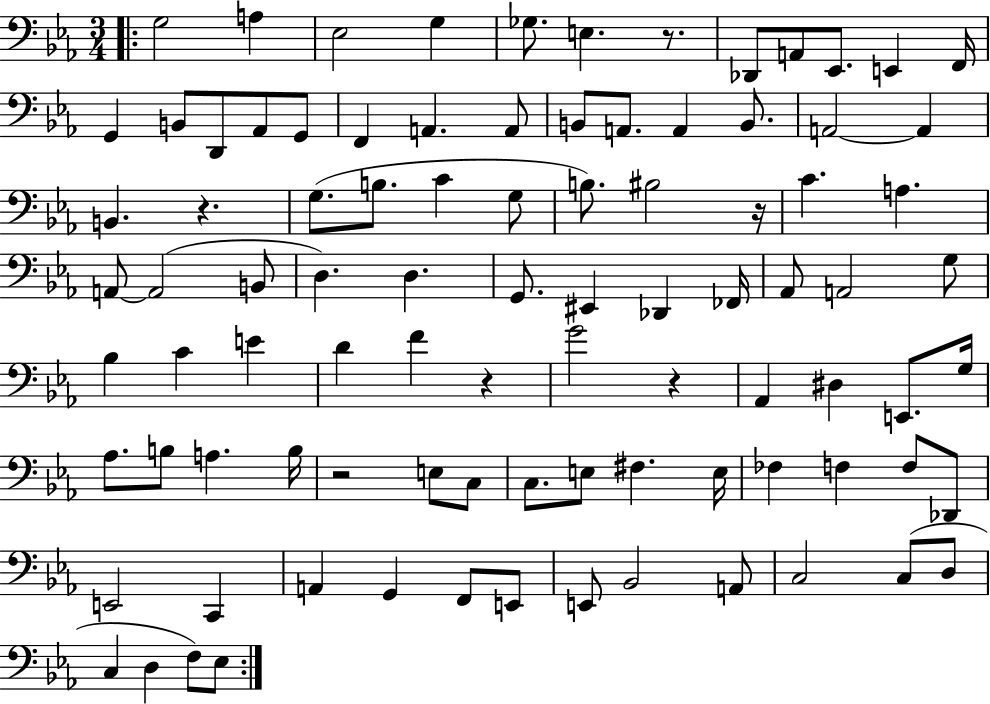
{
  \clef bass
  \numericTimeSignature
  \time 3/4
  \key ees \major
  \repeat volta 2 { \bar ".|:" g2 a4 | ees2 g4 | ges8. e4. r8. | des,8 a,8 ees,8. e,4 f,16 | \break g,4 b,8 d,8 aes,8 g,8 | f,4 a,4. a,8 | b,8 a,8. a,4 b,8. | a,2~ a,4 | \break b,4. r4. | g8.( b8. c'4 g8 | b8.) bis2 r16 | c'4. a4. | \break a,8~ a,2( b,8 | d4.) d4. | g,8. eis,4 des,4 fes,16 | aes,8 a,2 g8 | \break bes4 c'4 e'4 | d'4 f'4 r4 | g'2 r4 | aes,4 dis4 e,8. g16 | \break aes8. b8 a4. b16 | r2 e8 c8 | c8. e8 fis4. e16 | fes4 f4 f8 des,8 | \break e,2 c,4 | a,4 g,4 f,8 e,8 | e,8 bes,2 a,8 | c2 c8( d8 | \break c4 d4 f8) ees8 | }
}